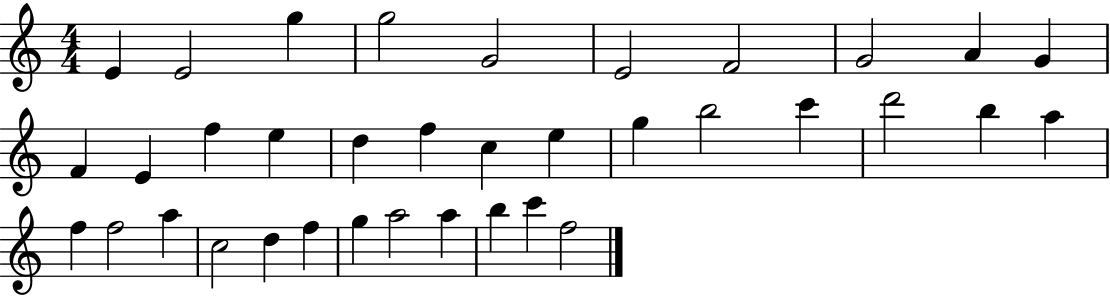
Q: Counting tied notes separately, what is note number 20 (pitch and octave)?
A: B5